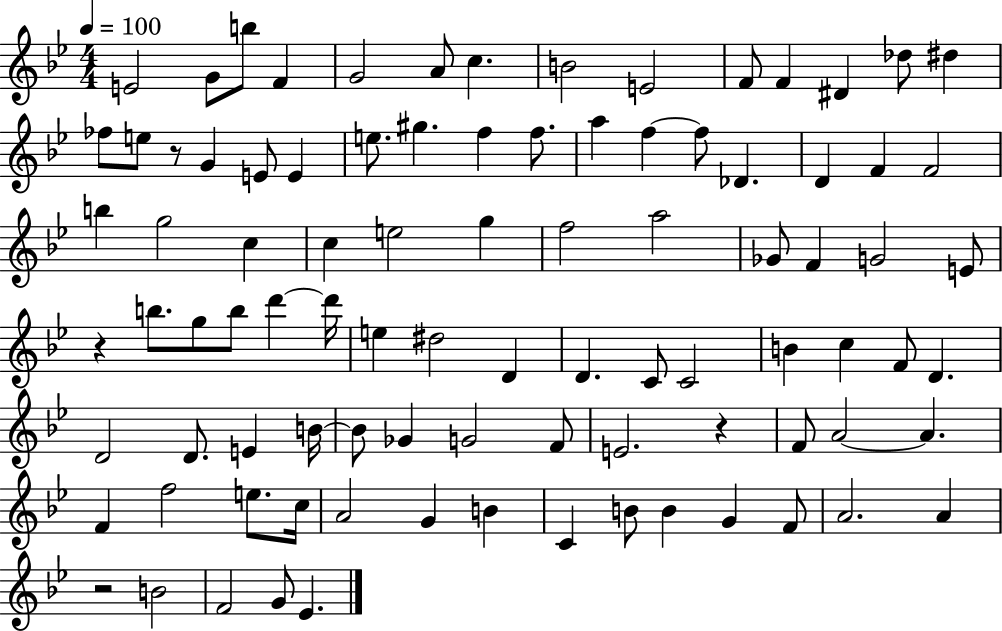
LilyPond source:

{
  \clef treble
  \numericTimeSignature
  \time 4/4
  \key bes \major
  \tempo 4 = 100
  e'2 g'8 b''8 f'4 | g'2 a'8 c''4. | b'2 e'2 | f'8 f'4 dis'4 des''8 dis''4 | \break fes''8 e''8 r8 g'4 e'8 e'4 | e''8. gis''4. f''4 f''8. | a''4 f''4~ f''8 des'4. | d'4 f'4 f'2 | \break b''4 g''2 c''4 | c''4 e''2 g''4 | f''2 a''2 | ges'8 f'4 g'2 e'8 | \break r4 b''8. g''8 b''8 d'''4~ d'''16 | e''4 dis''2 d'4 | d'4. c'8 c'2 | b'4 c''4 f'8 d'4. | \break d'2 d'8. e'4 b'16~ | b'8 ges'4 g'2 f'8 | e'2. r4 | f'8 a'2~ a'4. | \break f'4 f''2 e''8. c''16 | a'2 g'4 b'4 | c'4 b'8 b'4 g'4 f'8 | a'2. a'4 | \break r2 b'2 | f'2 g'8 ees'4. | \bar "|."
}